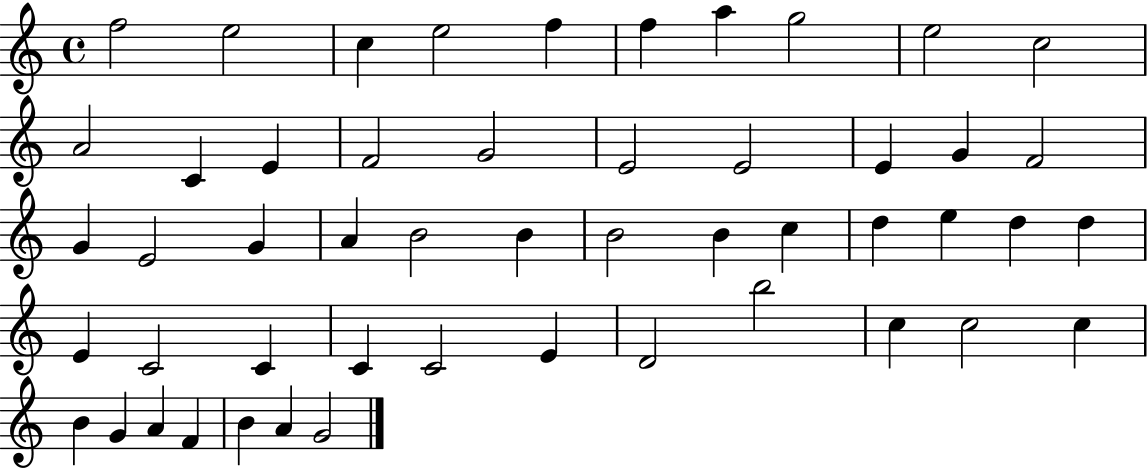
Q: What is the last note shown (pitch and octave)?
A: G4